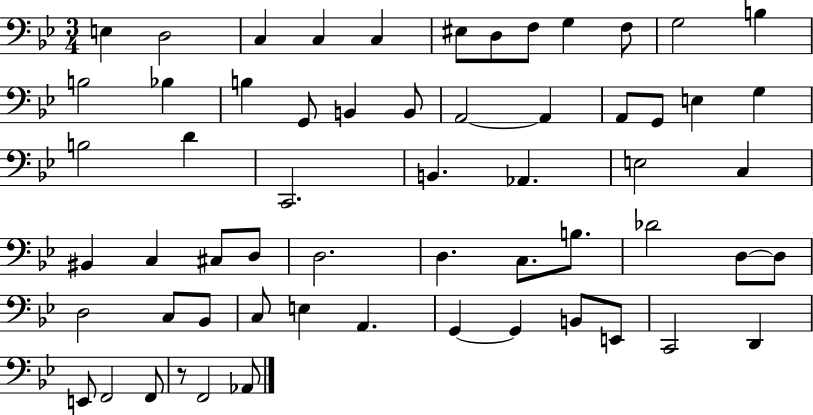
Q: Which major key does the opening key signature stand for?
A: Bb major